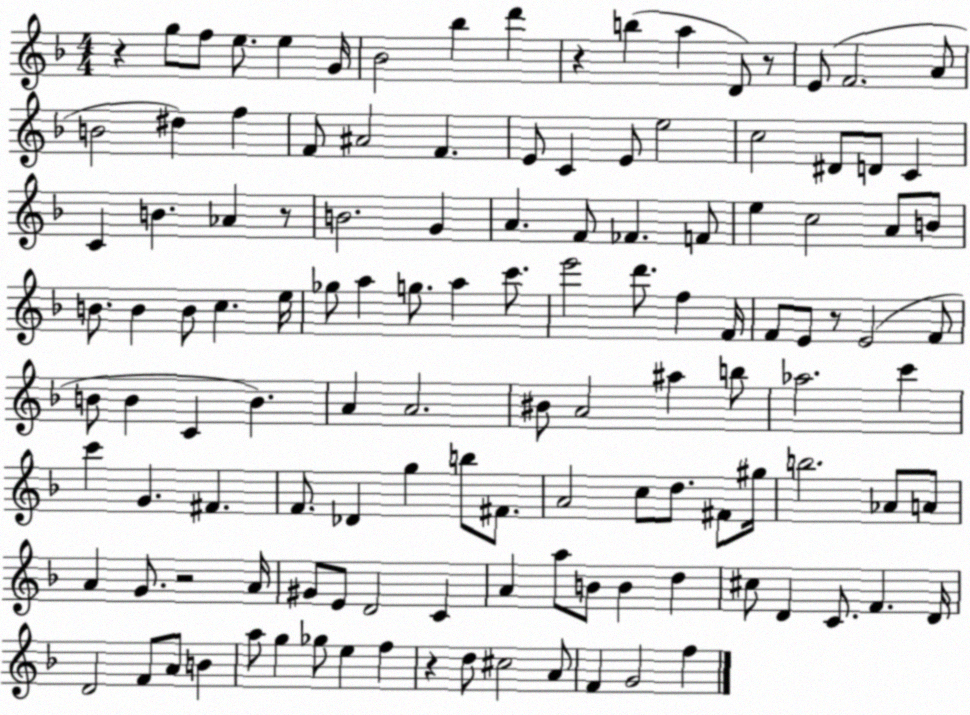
X:1
T:
M:4/4
L:1/8
K:F
z2 g f e3/2 e2 G/2 | B4 b2 d'2 | z2 (=b2 a2 D) z | (E F6 A |
=B4 ^d2) f2 | F ^A4 F3 | E C2 E e4 | c4 ^D =D C2 |
C2 =B3 _A2 z | =B6 G2 | A3 F _F3 =F | e2 c4 A =B |
=B3/2 =B2 =B c3 e/2 | _g a2 =g3/2 a2 c'3/2 | e'4 d'3/2 f2 F/2 | F E z (E4 F |
=B =B2 C2 =B3) | A2 A6 | ^B A4 ^a2 =b | _a6 c'2 |
c'2 G3 ^F3 | F3/2 _D2 g2 =b ^F3/2 | A4 c d3/2 ^F ^g/2 | =b6 _A =A |
A2 G3/2 z4 A/2 | ^G E D4 C2 | A2 a =B =B2 d2 | ^c D2 =C3/2 F3 D/2 |
D4 F A =B2 | a g2 _g e2 f2 | z2 d ^c4 A | F2 G4 f2 |]